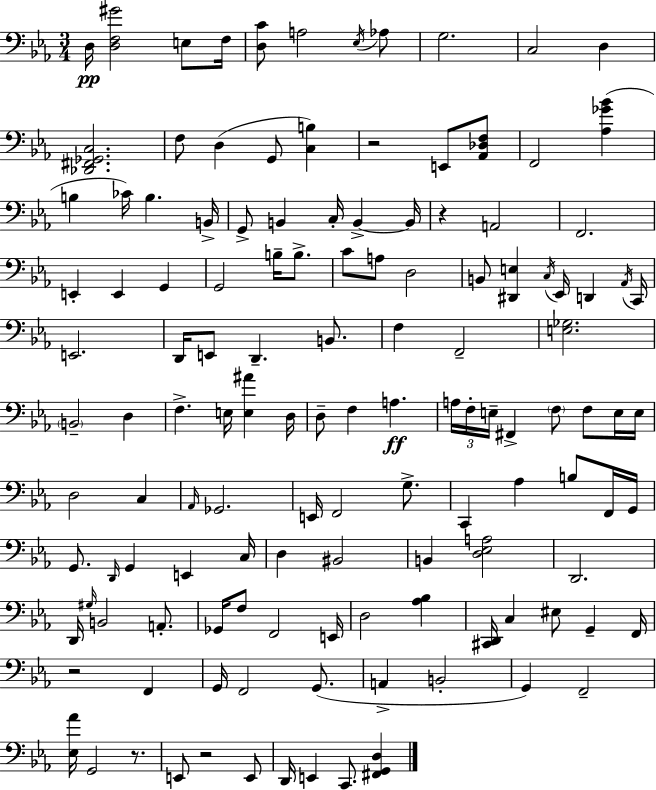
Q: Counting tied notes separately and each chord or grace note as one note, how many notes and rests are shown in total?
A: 130